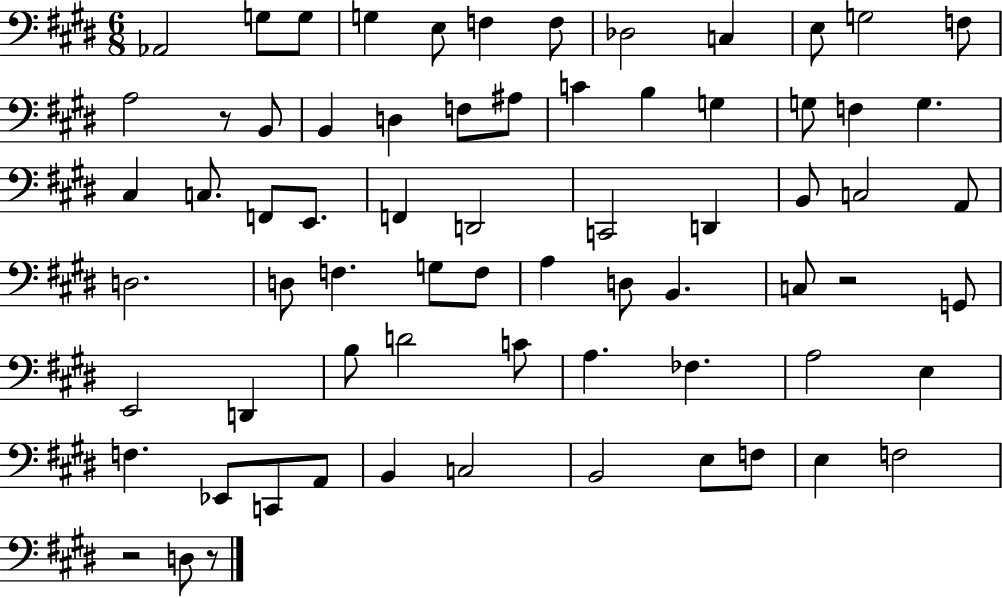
Ab2/h G3/e G3/e G3/q E3/e F3/q F3/e Db3/h C3/q E3/e G3/h F3/e A3/h R/e B2/e B2/q D3/q F3/e A#3/e C4/q B3/q G3/q G3/e F3/q G3/q. C#3/q C3/e. F2/e E2/e. F2/q D2/h C2/h D2/q B2/e C3/h A2/e D3/h. D3/e F3/q. G3/e F3/e A3/q D3/e B2/q. C3/e R/h G2/e E2/h D2/q B3/e D4/h C4/e A3/q. Fb3/q. A3/h E3/q F3/q. Eb2/e C2/e A2/e B2/q C3/h B2/h E3/e F3/e E3/q F3/h R/h D3/e R/e